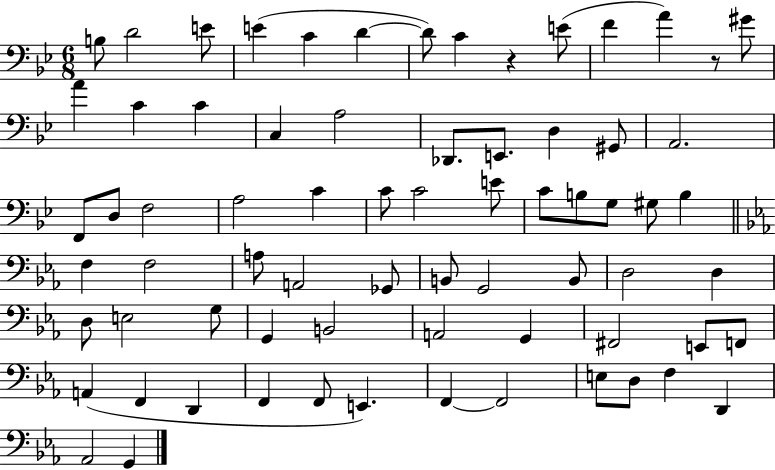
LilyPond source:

{
  \clef bass
  \numericTimeSignature
  \time 6/8
  \key bes \major
  b8 d'2 e'8 | e'4( c'4 d'4~ | d'8) c'4 r4 e'8( | f'4 a'4) r8 gis'8 | \break a'4 c'4 c'4 | c4 a2 | des,8. e,8. d4 gis,8 | a,2. | \break f,8 d8 f2 | a2 c'4 | c'8 c'2 e'8 | c'8 b8 g8 gis8 b4 | \break \bar "||" \break \key ees \major f4 f2 | a8 a,2 ges,8 | b,8 g,2 b,8 | d2 d4 | \break d8 e2 g8 | g,4 b,2 | a,2 g,4 | fis,2 e,8 f,8 | \break a,4( f,4 d,4 | f,4 f,8 e,4.) | f,4~ f,2 | e8 d8 f4 d,4 | \break aes,2 g,4 | \bar "|."
}